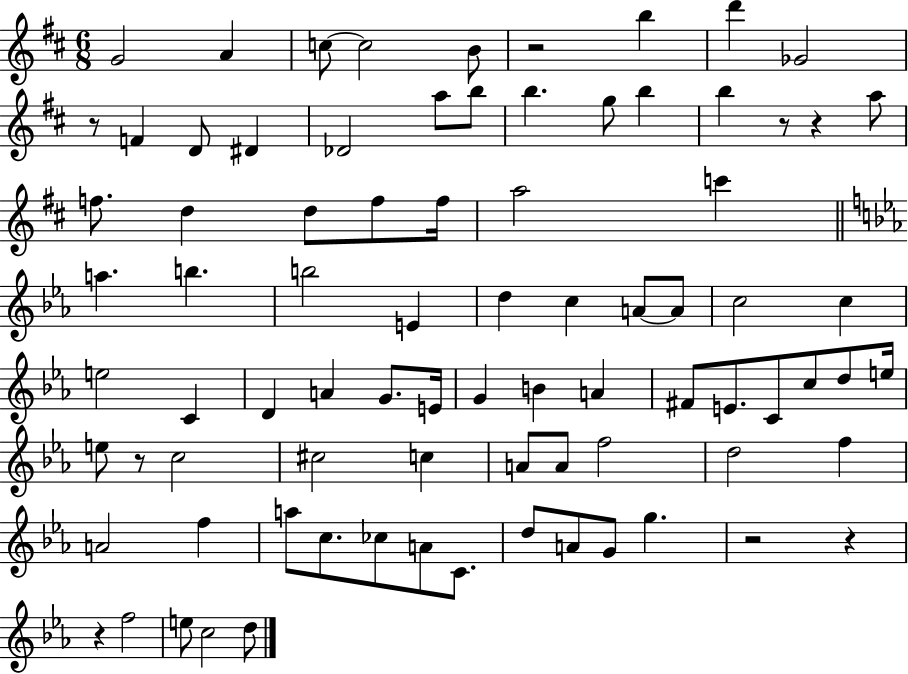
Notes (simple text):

G4/h A4/q C5/e C5/h B4/e R/h B5/q D6/q Gb4/h R/e F4/q D4/e D#4/q Db4/h A5/e B5/e B5/q. G5/e B5/q B5/q R/e R/q A5/e F5/e. D5/q D5/e F5/e F5/s A5/h C6/q A5/q. B5/q. B5/h E4/q D5/q C5/q A4/e A4/e C5/h C5/q E5/h C4/q D4/q A4/q G4/e. E4/s G4/q B4/q A4/q F#4/e E4/e. C4/e C5/e D5/e E5/s E5/e R/e C5/h C#5/h C5/q A4/e A4/e F5/h D5/h F5/q A4/h F5/q A5/e C5/e. Cb5/e A4/e C4/e. D5/e A4/e G4/e G5/q. R/h R/q R/q F5/h E5/e C5/h D5/e